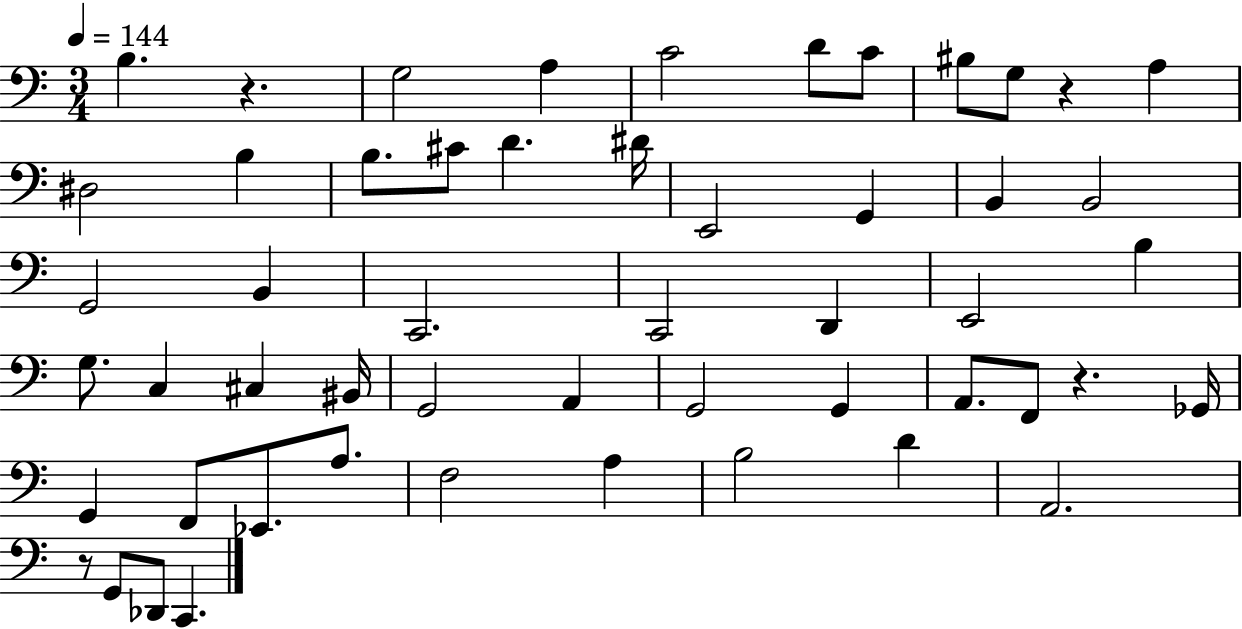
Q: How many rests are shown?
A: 4